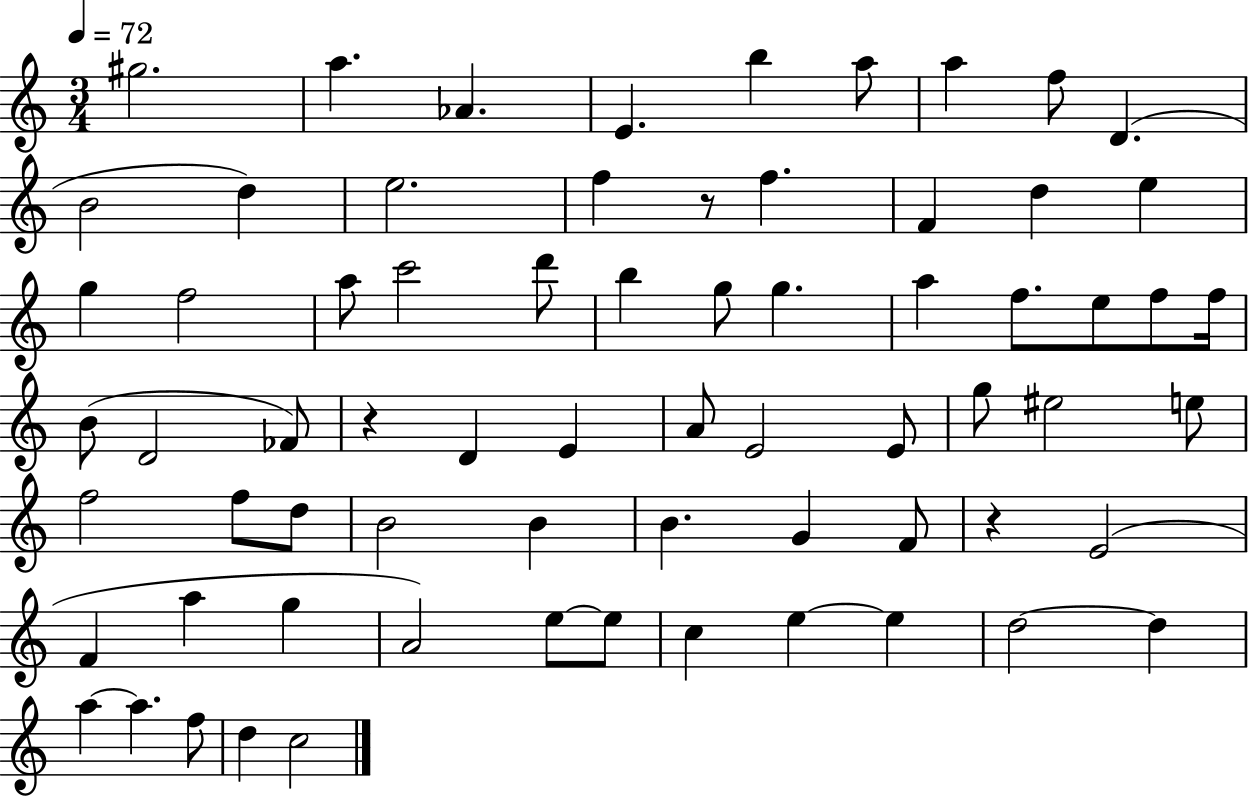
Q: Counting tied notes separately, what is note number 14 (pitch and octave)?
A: F5